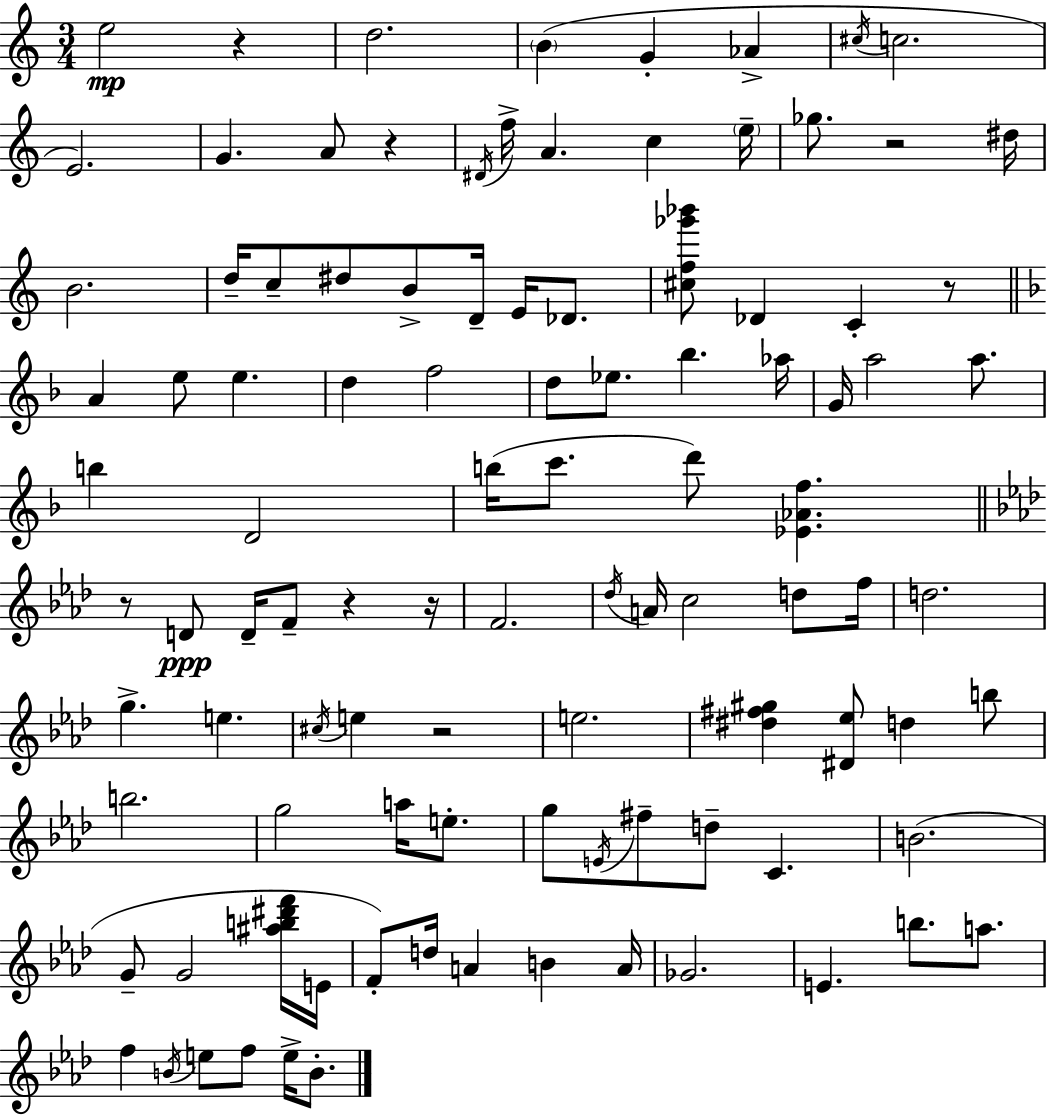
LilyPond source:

{
  \clef treble
  \numericTimeSignature
  \time 3/4
  \key a \minor
  e''2\mp r4 | d''2. | \parenthesize b'4( g'4-. aes'4-> | \acciaccatura { cis''16 } c''2. | \break e'2.) | g'4. a'8 r4 | \acciaccatura { dis'16 } f''16-> a'4. c''4 \parenthesize e''16-- | ges''8. r2 dis''16 | \break b'2. | d''16-- c''8-- dis''8 b'8-> d'16-- e'16 des'8. | <cis'' f'' ges''' bes'''>8 des'4 c'4-. r8 | \bar "||" \break \key f \major a'4 e''8 e''4. | d''4 f''2 | d''8 ees''8. bes''4. aes''16 | g'16 a''2 a''8. | \break b''4 d'2 | b''16( c'''8. d'''8) <ees' aes' f''>4. | \bar "||" \break \key f \minor r8 d'8\ppp d'16-- f'8-- r4 r16 | f'2. | \acciaccatura { des''16 } a'16 c''2 d''8 f''16 | d''2. | \break g''4.-> e''4. | \acciaccatura { cis''16 } e''4 r2 | e''2. | <dis'' fis'' gis''>4 <dis' ees''>8 d''4 b''8 | \break b''2. | g''2 a''16 e''8.-. | g''8 \acciaccatura { e'16 } fis''8-- d''8-- c'4. | b'2.( | \break g'8-- g'2 <ais'' b'' dis''' f'''>16 e'16 | f'8-.) d''16 a'4 b'4 a'16 | ges'2. | e'4. b''8. a''8. | \break f''4 \acciaccatura { b'16 } e''8 f''8 e''16-> b'8.-. | \bar "|."
}